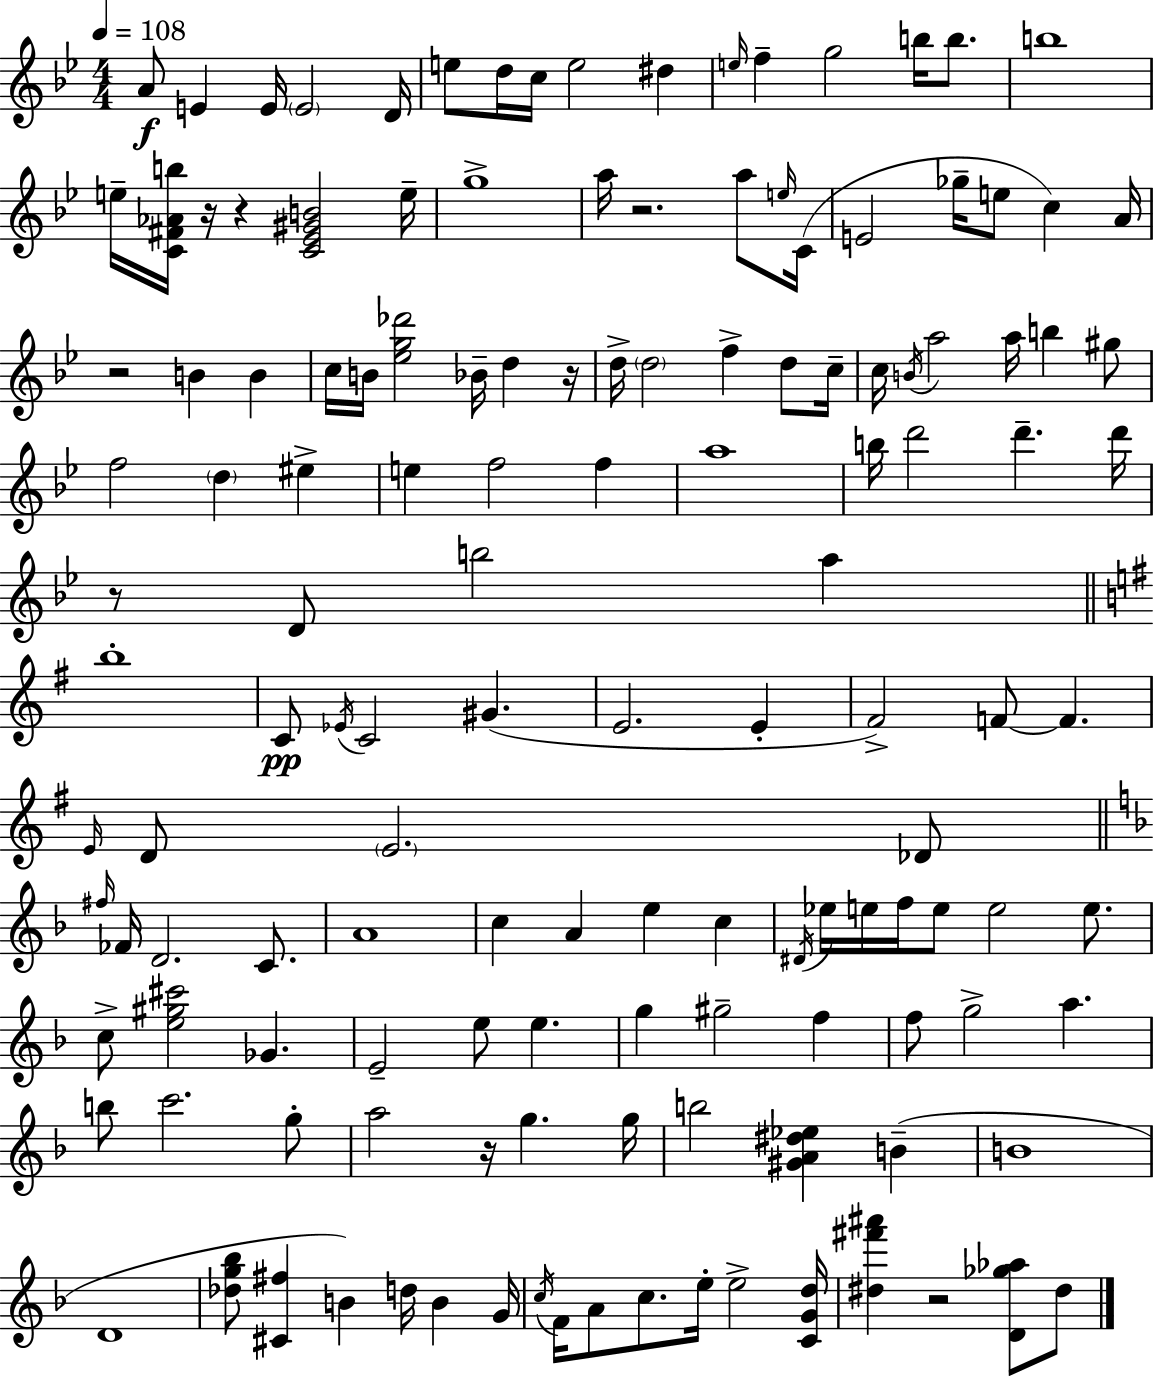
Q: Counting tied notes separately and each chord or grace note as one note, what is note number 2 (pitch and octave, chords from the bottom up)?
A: E4